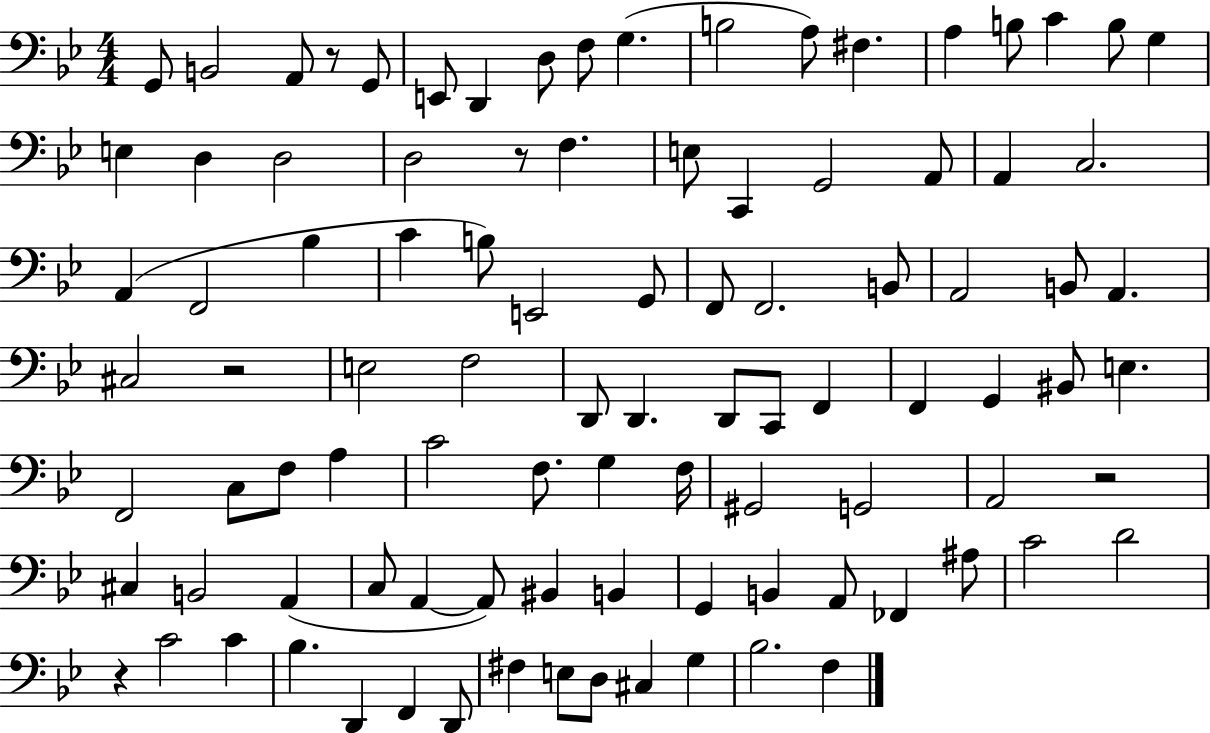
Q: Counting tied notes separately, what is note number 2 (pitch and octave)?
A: B2